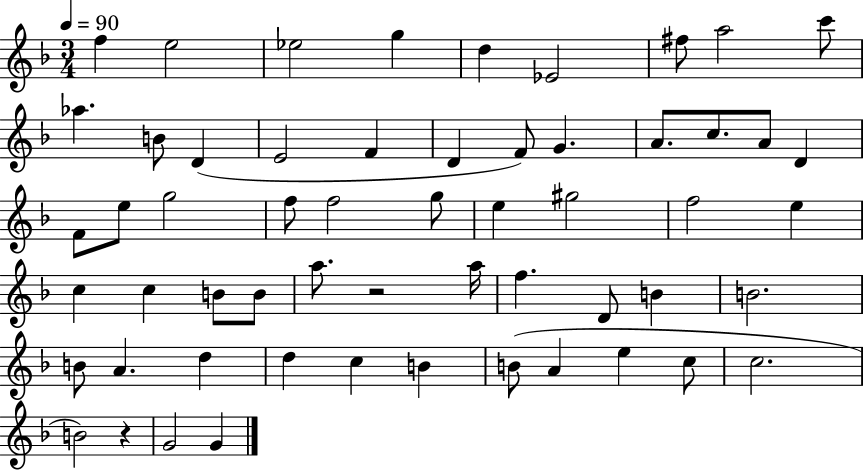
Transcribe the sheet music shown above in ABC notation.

X:1
T:
M:3/4
L:1/8
Q:1/4=90
K:F
f2 e4 | _e4 g2 | d2 _E4 | ^f a4 c' |
_a3 =B (D2 | E4 F2 | D2 F) G3 | A3/2 c3/2 A D2 |
F e g4 | f f4 g | e2 ^g4 | f4 e2 |
c2 c2 =B =B | a3/2 z4 a/2 | f3 D =B2 | =B6 |
=B A3 d2 | d2 c2 =B2 | (=B A2 e2 c | c6 |
=B4) z2 | G4 G2 |]